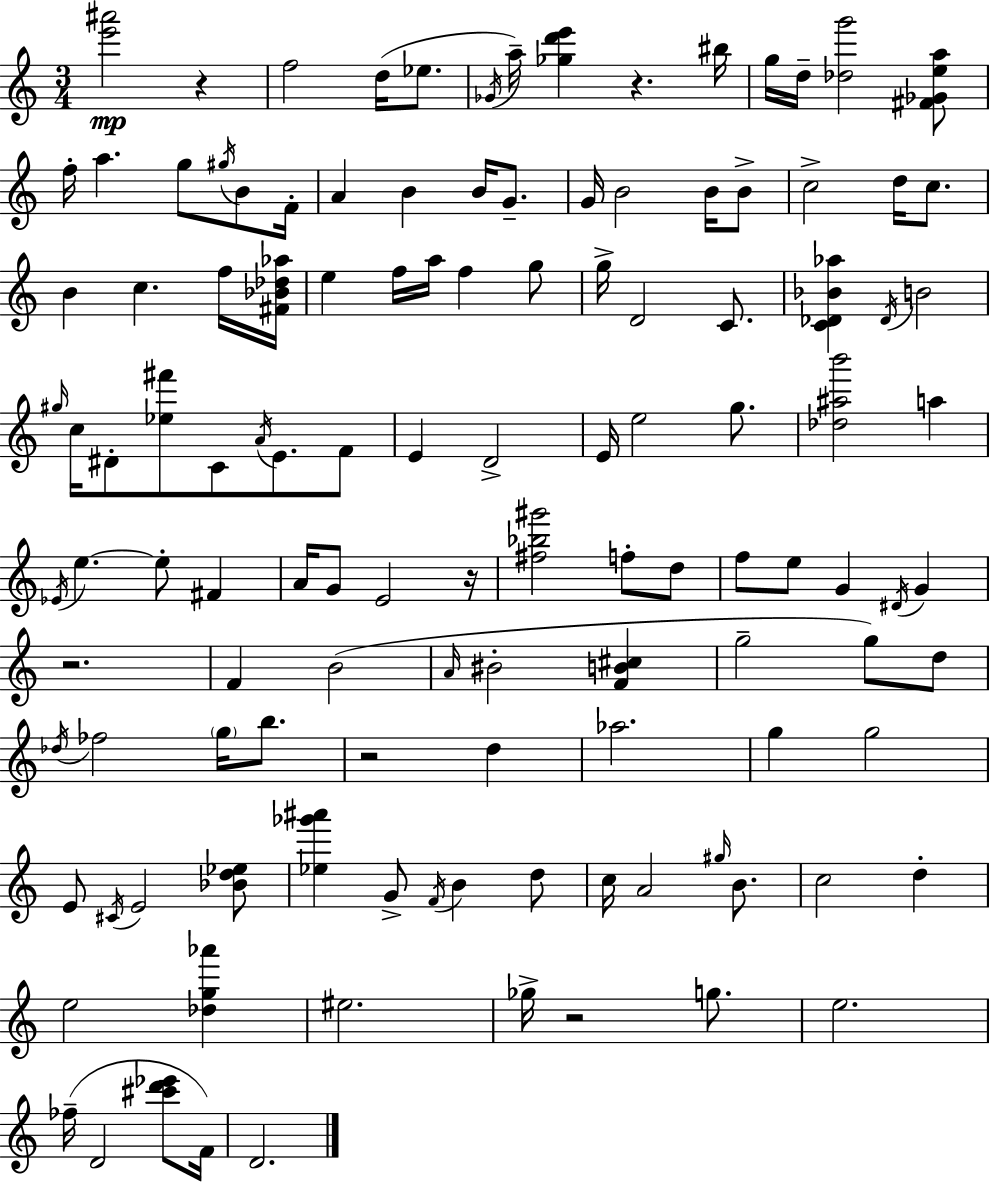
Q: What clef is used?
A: treble